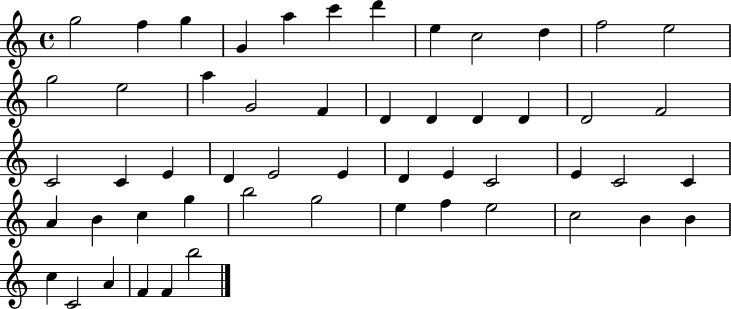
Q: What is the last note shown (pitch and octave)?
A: B5